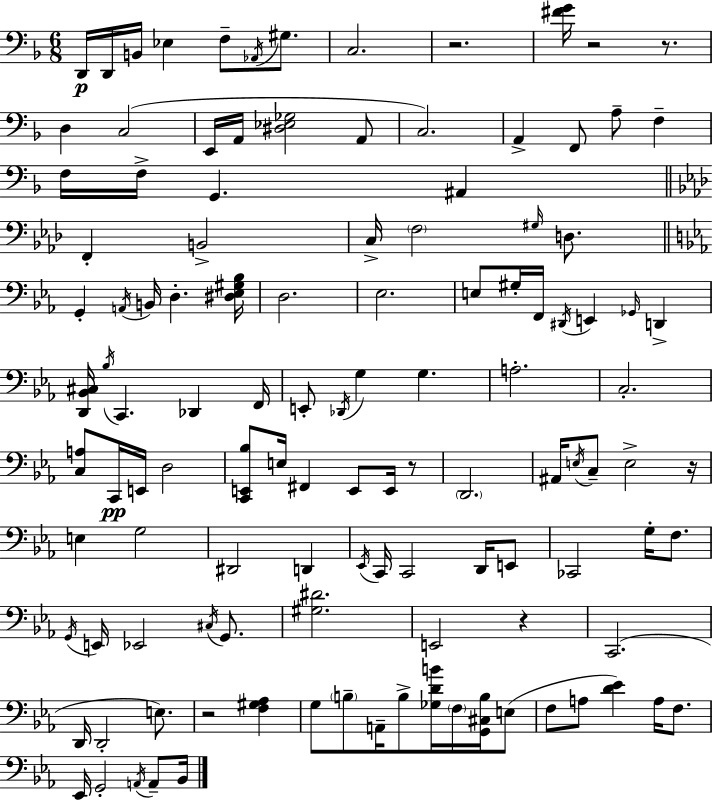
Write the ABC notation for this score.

X:1
T:
M:6/8
L:1/8
K:F clef=bass
!p!D,,/2 D,,/2 =B,,/2 _E,2 !tenuto!F, {/_A,,/2} ^G,3/2 | C,6 | z6 | [^FG]/2 z4 z3/2 |
D,2 (C,4 | E,,/2 A,,/2 [^D,_E,_G,]4 A,, | C,6) | !accent!A,,2 F,, !tenuto!A, !tenuto!F,2 |
F,/2 !accent!F,/2 G,,3 ^A,,2 ||
K:Ab clef=bass
.F,,2 !accent!=B,,4 | !accent!C,/2 F,4 {^G,/2} =D,3/2 ||
K:Eb clef=bass
.G,,2 {/=A,,/2} =B,,/2 .D,3 [^D,E,^G,_B,]/2 | D,6 | E,6 | =E, .^G,/2 F,,/2 {/^D,,/2} =E,,2 {_G,,/2} !accent!=D,,2 |
[D,,B,,^C,]/2 {/B,/2} =C,,3 _D,,2 F,,/2 | .=E,, {/_D,,/2} G,2 G,3 | .=A,6 | .C,6 |
[C,=A,] !pp!C,,/2 =E,,/2 D,4 | [C,,=E,,B,] =E,/2 ^F,,2 =E,, =E,,/2 z | D,,6 | ^A,,/2 {/=E,/2} !tenuto!C, !accent!=E,4 z/2 |
=E,2 G,4 | ^D,,4 =D,,2 | {/E,,/2} C,,/2 C,,4 D,,/2 =E,, | _C,,4 .G,/2 F,3/2 |
{/G,,/2} =E,,/2 _E,,4 {/^C,/2} G,,3/2 | [^G,^D]6 | =E,,4 z2 | (C,,6 |
D,,/2 .D,,4 =E,3/2) | z4 [F,^G,A,]2 | G, !tenuto!=B, !tenuto!=A,,/2 !accent!=B, [_G,D=B]/2 F,/2 [=G,,^C,=B,]/2 (=E, | F, =A, [DE]2) =A,/2 F,3/2 |
E,,/2 .G,,4 {/=A,,/2} !tenuto!=A,, B,,/2 |]